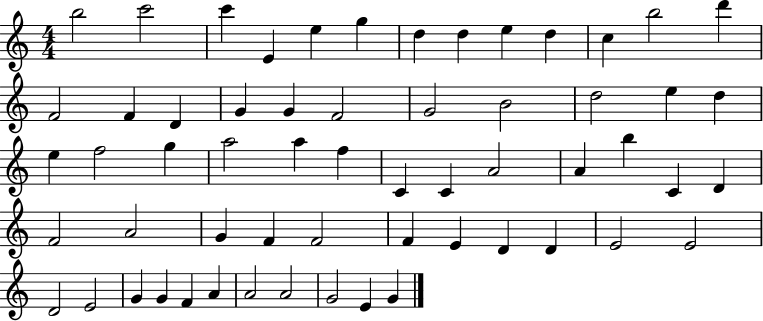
B5/h C6/h C6/q E4/q E5/q G5/q D5/q D5/q E5/q D5/q C5/q B5/h D6/q F4/h F4/q D4/q G4/q G4/q F4/h G4/h B4/h D5/h E5/q D5/q E5/q F5/h G5/q A5/h A5/q F5/q C4/q C4/q A4/h A4/q B5/q C4/q D4/q F4/h A4/h G4/q F4/q F4/h F4/q E4/q D4/q D4/q E4/h E4/h D4/h E4/h G4/q G4/q F4/q A4/q A4/h A4/h G4/h E4/q G4/q